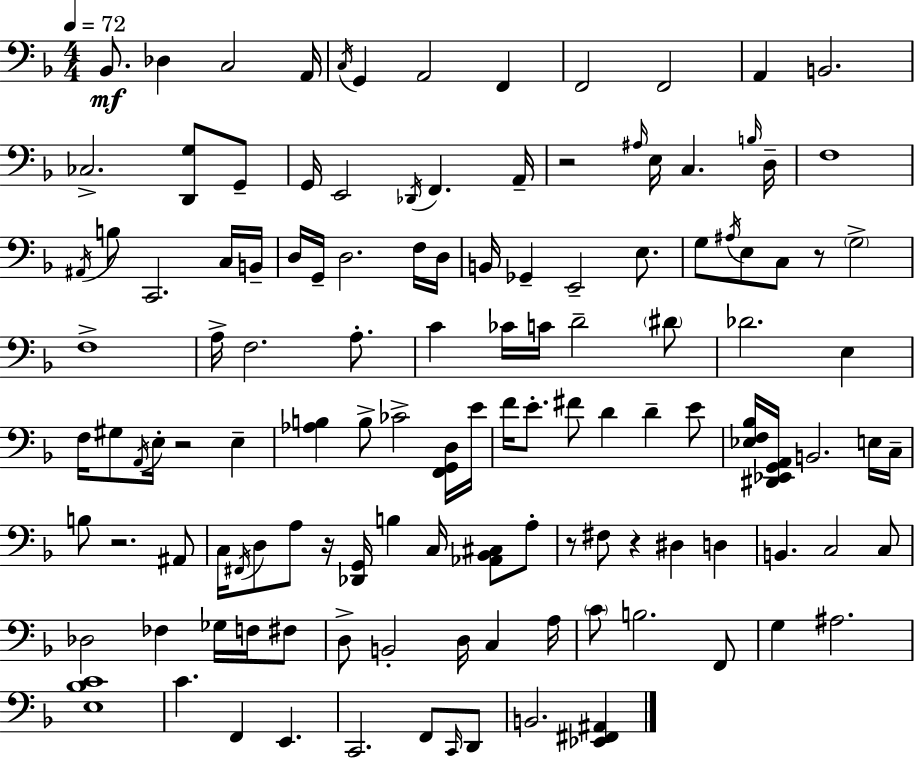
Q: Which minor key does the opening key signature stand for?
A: D minor